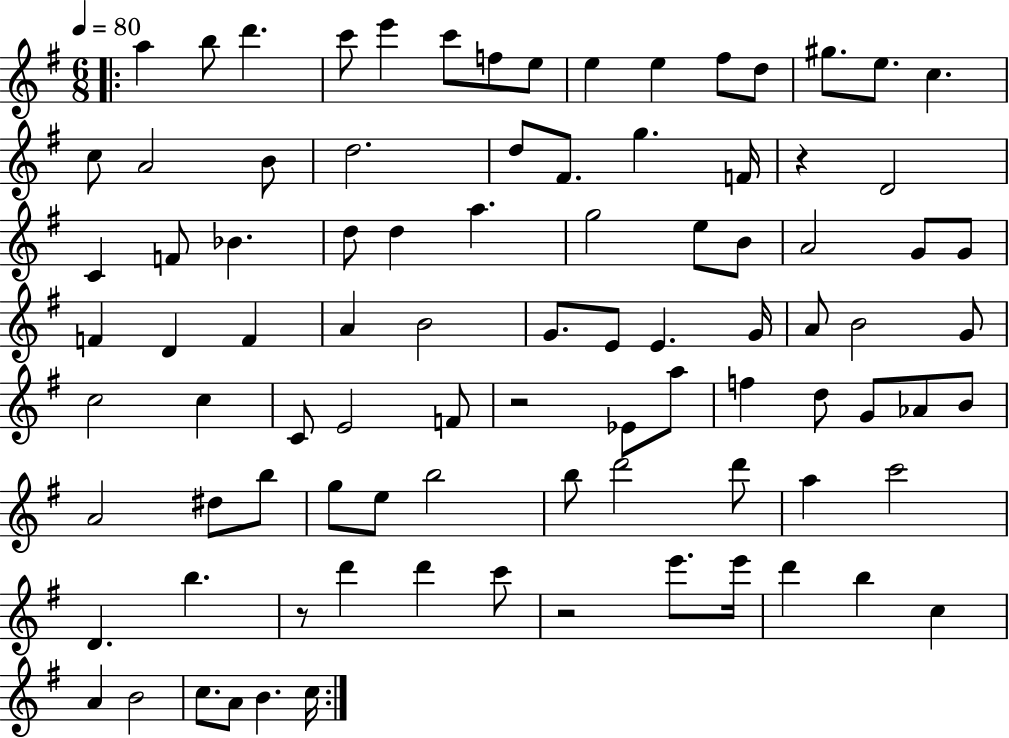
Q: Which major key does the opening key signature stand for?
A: G major